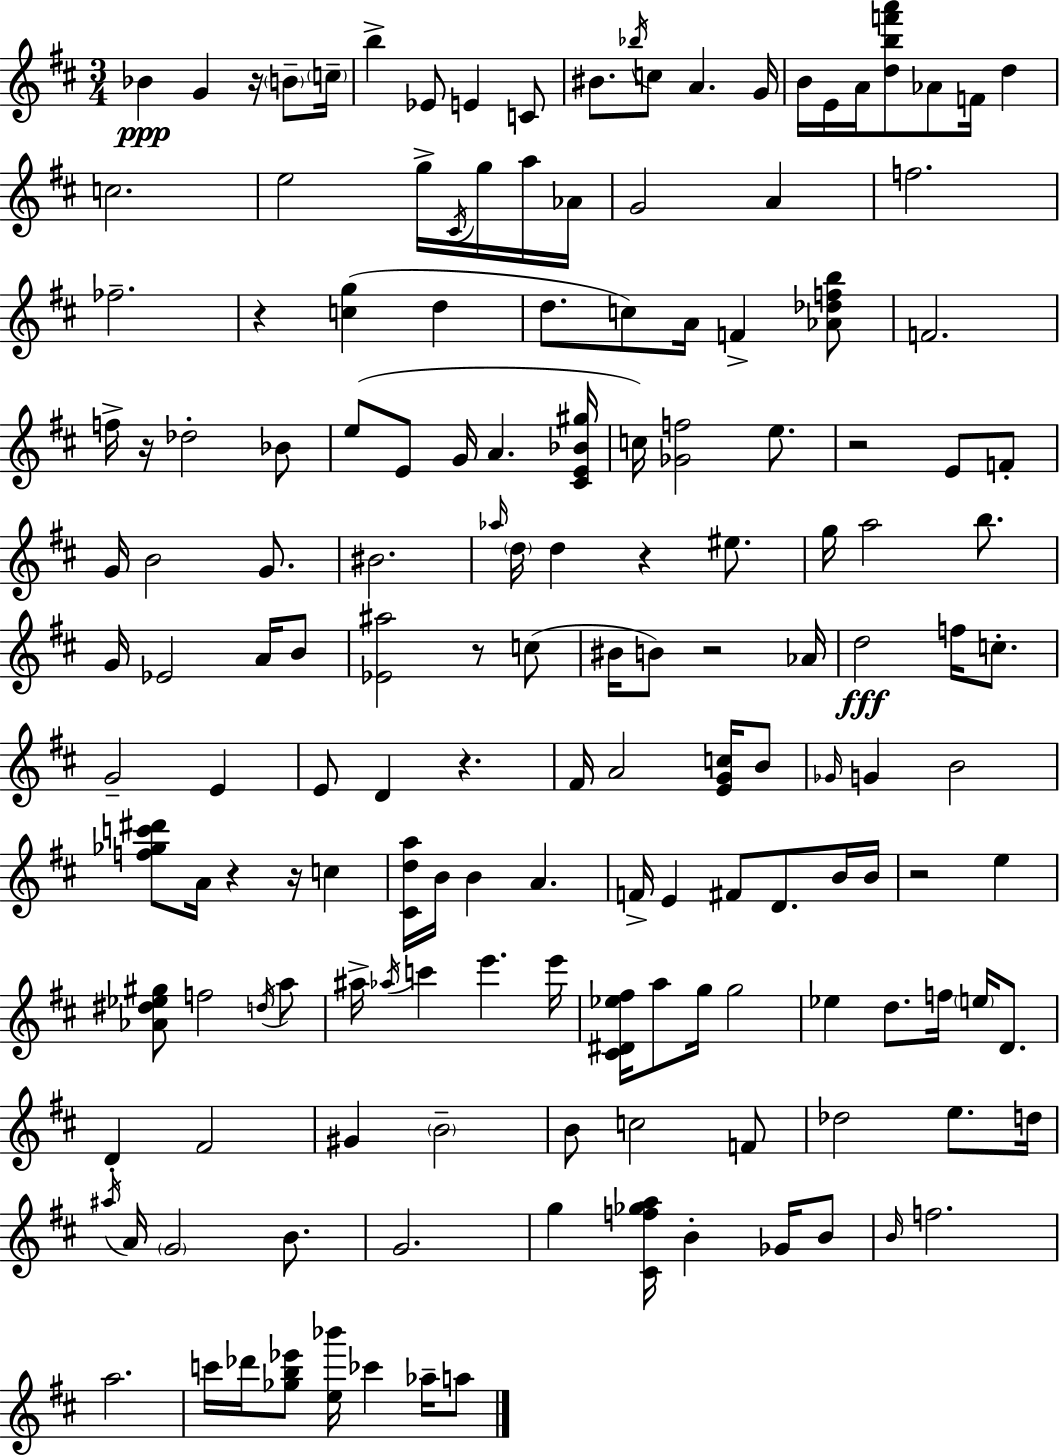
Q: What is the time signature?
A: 3/4